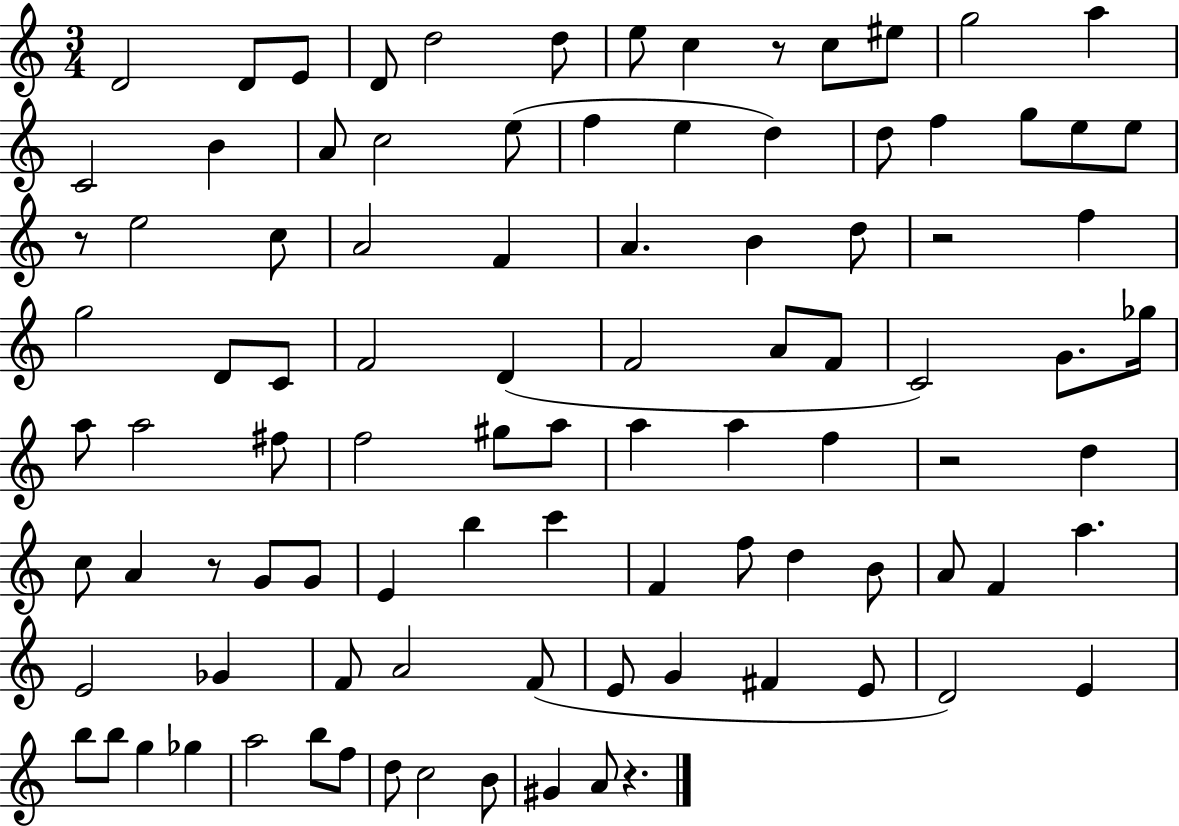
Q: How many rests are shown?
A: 6